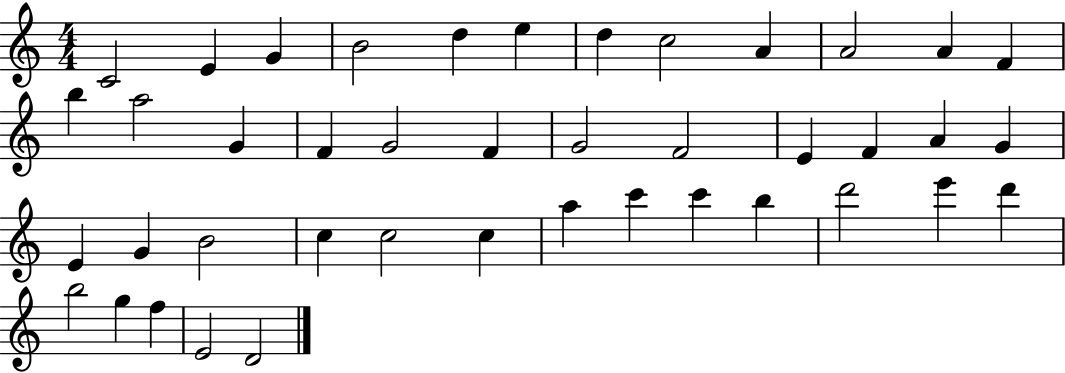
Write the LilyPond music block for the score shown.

{
  \clef treble
  \numericTimeSignature
  \time 4/4
  \key c \major
  c'2 e'4 g'4 | b'2 d''4 e''4 | d''4 c''2 a'4 | a'2 a'4 f'4 | \break b''4 a''2 g'4 | f'4 g'2 f'4 | g'2 f'2 | e'4 f'4 a'4 g'4 | \break e'4 g'4 b'2 | c''4 c''2 c''4 | a''4 c'''4 c'''4 b''4 | d'''2 e'''4 d'''4 | \break b''2 g''4 f''4 | e'2 d'2 | \bar "|."
}